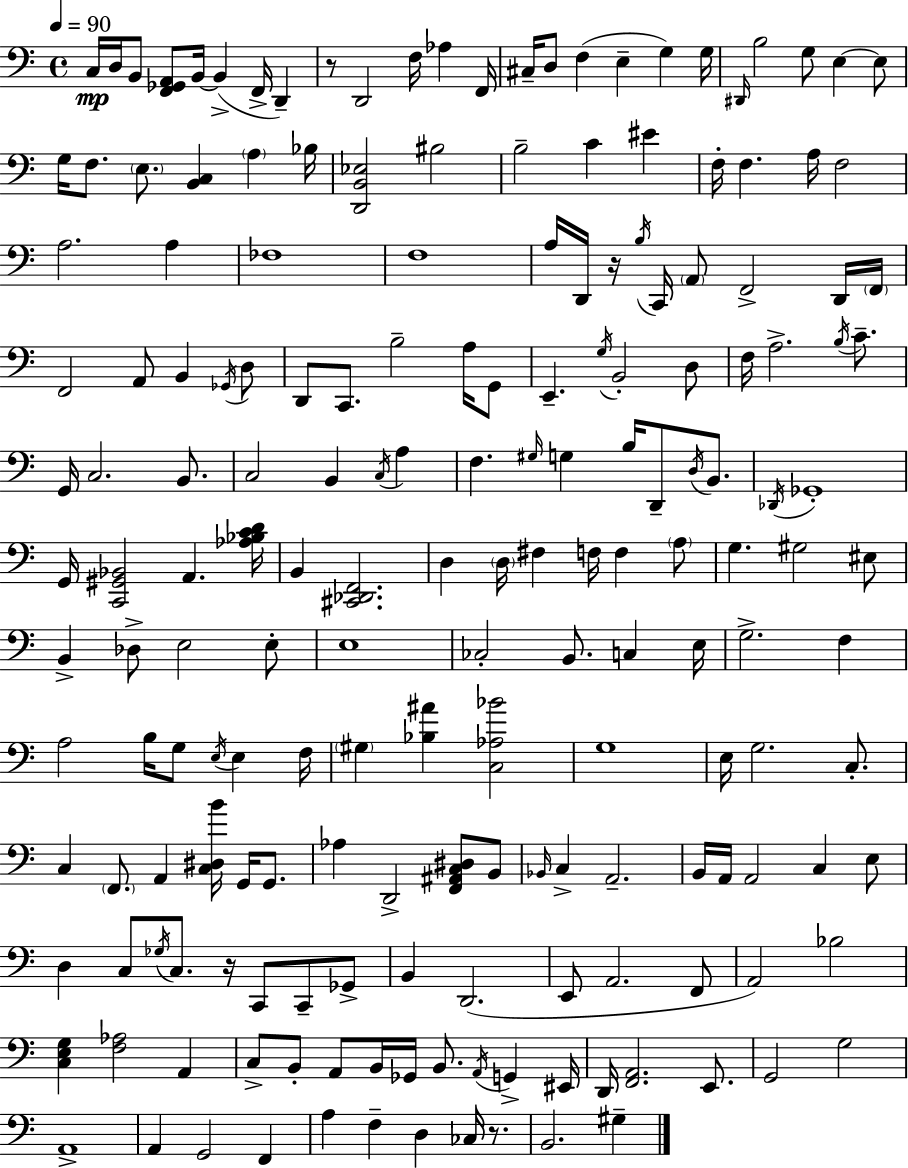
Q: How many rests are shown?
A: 4